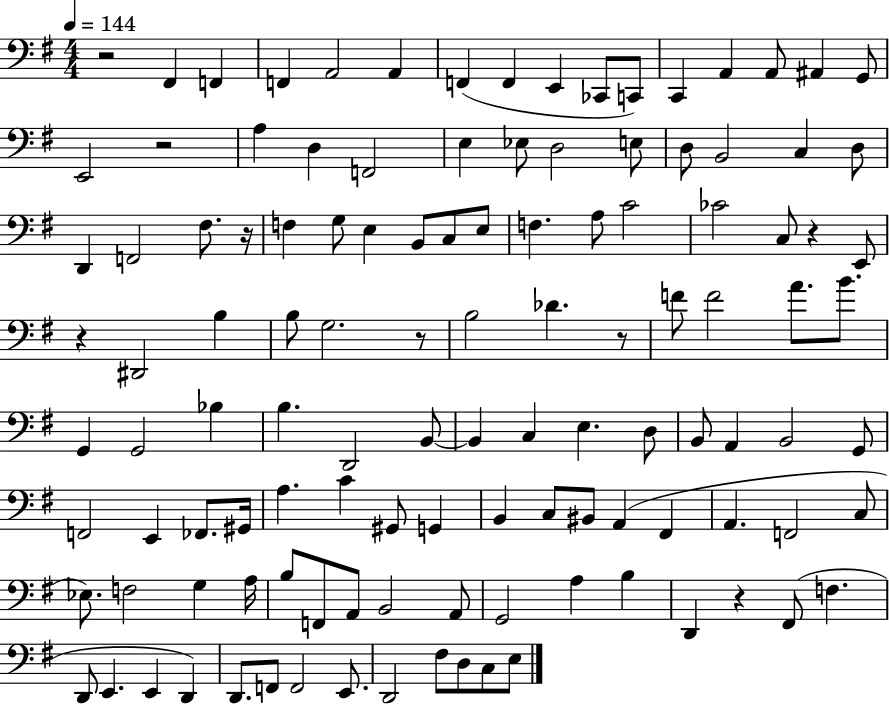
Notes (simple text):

R/h F#2/q F2/q F2/q A2/h A2/q F2/q F2/q E2/q Cb2/e C2/e C2/q A2/q A2/e A#2/q G2/e E2/h R/h A3/q D3/q F2/h E3/q Eb3/e D3/h E3/e D3/e B2/h C3/q D3/e D2/q F2/h F#3/e. R/s F3/q G3/e E3/q B2/e C3/e E3/e F3/q. A3/e C4/h Cb4/h C3/e R/q E2/e R/q D#2/h B3/q B3/e G3/h. R/e B3/h Db4/q. R/e F4/e F4/h A4/e. B4/e. G2/q G2/h Bb3/q B3/q. D2/h B2/e B2/q C3/q E3/q. D3/e B2/e A2/q B2/h G2/e F2/h E2/q Fb2/e. G#2/s A3/q. C4/q G#2/e G2/q B2/q C3/e B#2/e A2/q F#2/q A2/q. F2/h C3/e Eb3/e. F3/h G3/q A3/s B3/e F2/e A2/e B2/h A2/e G2/h A3/q B3/q D2/q R/q F#2/e F3/q. D2/e E2/q. E2/q D2/q D2/e. F2/e F2/h E2/e. D2/h F#3/e D3/e C3/e E3/e